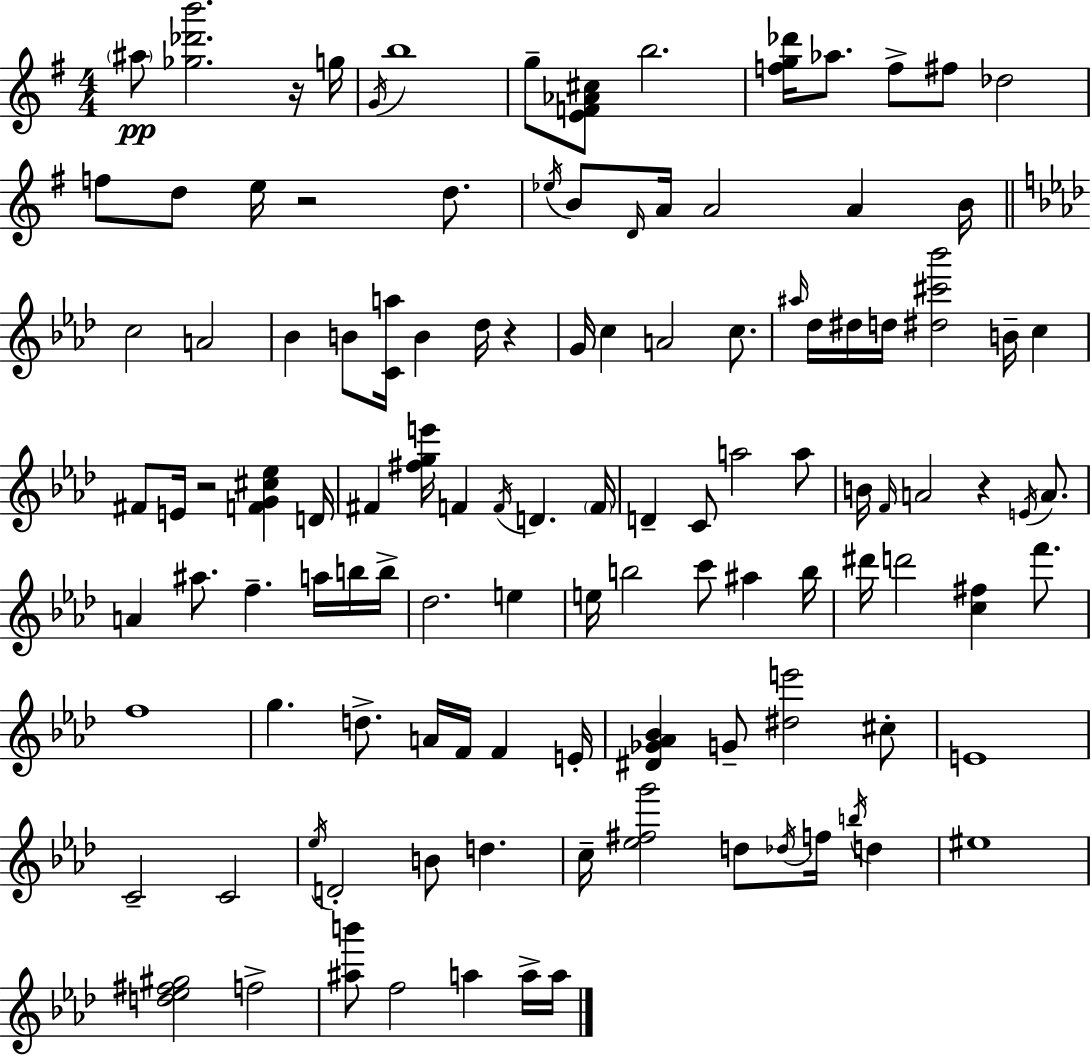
X:1
T:
M:4/4
L:1/8
K:G
!pp!^a [_g_d'b']6 z/2 =g/2 | {/G/2} b8 | !tenuto!g [E=F_A^c] b6 | [=fg_d']/2 _a3/2 !accent!=f ^f _d4 |
=f d e/2 z4 d3/2 | {/_e/2} B {D/2} A/2 A4 A2 B/2 ||
K:Ab
c4 =A4 | B2 =B [C=a]/2 =B2 d/2 z2 | G/2 c2 =A4 c3/2 | {^a/2} d/2 ^d/2 =d/2 [^d^c'b']4 !tenuto!=B/2 =c2 |
^F =E/2 z4 [=FG^c_e]2 =D/2 | ^F2 [^fg=e']/2 =F2 {/=F/2} =D3 =F/2 | !tenuto!=D2 C =a4 =a | =B/2 {F/2} =A4 z2 {/=E/2} =A3/2 |
=A2 ^a3/2 !tenuto!f3 =a/2 =b/2 !accent!=b/2 | d6 =e2 | =e/2 =b4 c' ^a2 =b/2 | ^d'/2 =d'4 [c^f]2 =f'3/2 |
f8 | g3 !accent!=d3/2 =A/2 F/2 F2 .=E/2 | [^D_GAB]2 !tenuto!=G [^d=e']4 .^c | =E8 |
!tenuto!C4 C4 | {/e/2} .=D4 =B =d3 | !tenuto!c/2 [e^fg']4 =d {/_d/2} =f/2 {/=b/2} =d2 | ^e8 |
[=de^f^g]4 !accent!=f4 | [^a=b'] f4 =a2 !accent!=a/2 =a/2 |]